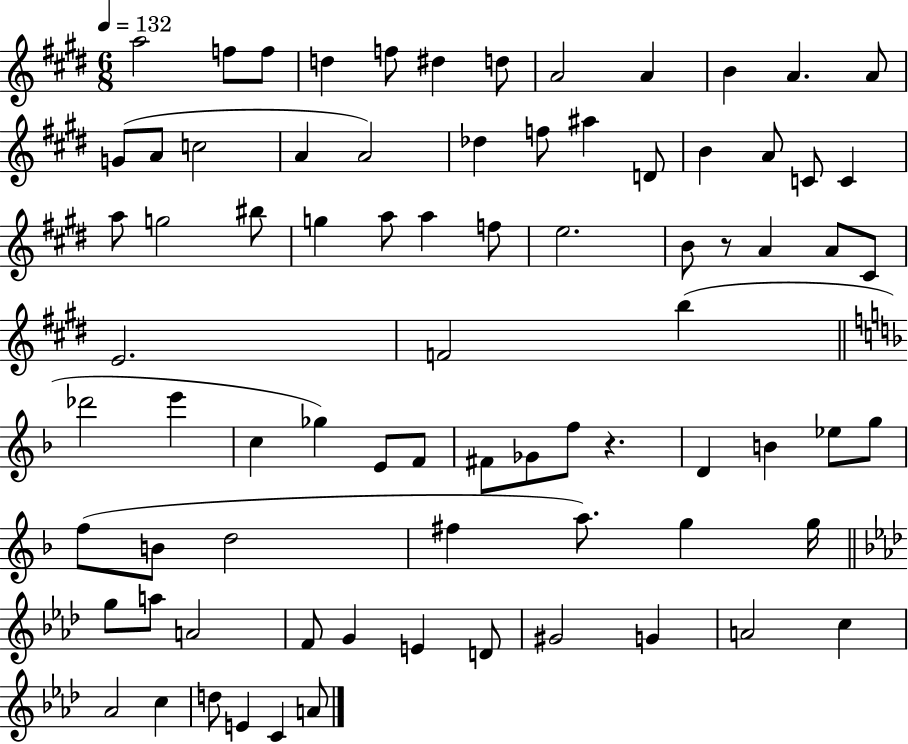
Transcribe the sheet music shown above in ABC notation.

X:1
T:
M:6/8
L:1/8
Q:1/4=132
K:E
a4 =f =f | =d2 =f ^d2 =d | A4 A2 | B2 A3 A |
(=G A =c4 | A2 A4) | _d2 =f ^a2 =D | B2 A =C =C2 |
a =g4 ^b | =g2 a a2 =f | e6 | B z A2 A C |
E6 | =F4 (b2 ||
K:Dm
_d'4 e'2 | c2 _g2) E F | ^F _G =f z3 | D2 =B2 _e g |
(f =B d4 | ^f2 a3/2) g2 g/2 ||
K:Ab
g =a =A4 | F G2 =E2 =D | ^G4 =G2 | =A4 c2 |
A4 c2 | =d =E2 C2 =A |]